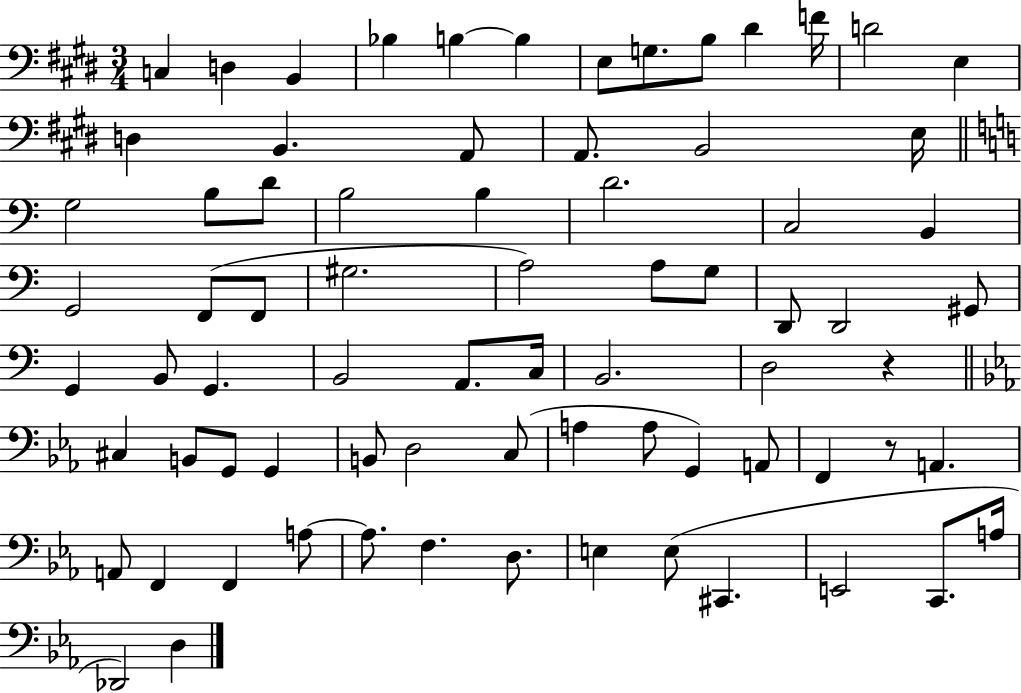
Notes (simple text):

C3/q D3/q B2/q Bb3/q B3/q B3/q E3/e G3/e. B3/e D#4/q F4/s D4/h E3/q D3/q B2/q. A2/e A2/e. B2/h E3/s G3/h B3/e D4/e B3/h B3/q D4/h. C3/h B2/q G2/h F2/e F2/e G#3/h. A3/h A3/e G3/e D2/e D2/h G#2/e G2/q B2/e G2/q. B2/h A2/e. C3/s B2/h. D3/h R/q C#3/q B2/e G2/e G2/q B2/e D3/h C3/e A3/q A3/e G2/q A2/e F2/q R/e A2/q. A2/e F2/q F2/q A3/e A3/e. F3/q. D3/e. E3/q E3/e C#2/q. E2/h C2/e. A3/s Db2/h D3/q